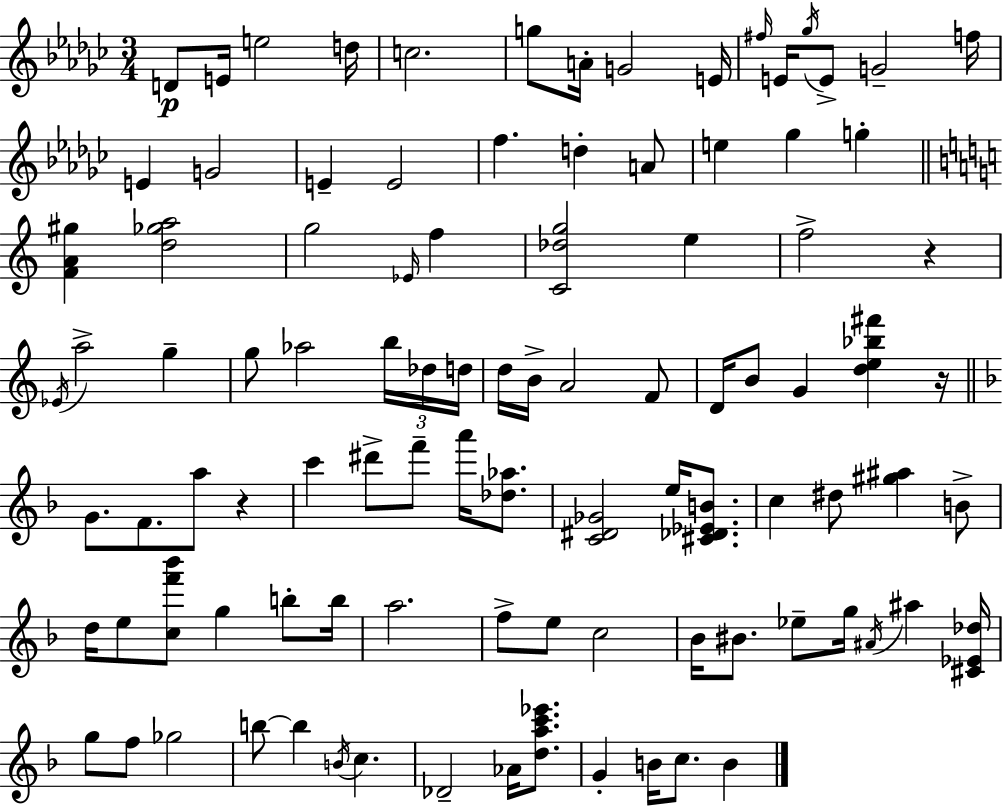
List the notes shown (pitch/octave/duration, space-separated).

D4/e E4/s E5/h D5/s C5/h. G5/e A4/s G4/h E4/s {F#5/s} E4/s {Gb5/s} E4/e G4/h F5/s E4/q G4/h E4/q E4/h F5/q. D5/q A4/e E5/q Gb5/q G5/q [F4,A4,G#5]/q [D5,Gb5,A5]/h G5/h {Eb4/s} F5/q [C4,Db5,G5]/h E5/q F5/h R/q {Eb4/s} A5/h G5/q G5/e Ab5/h 3(B5/s Db5/s D5/s) D5/s B4/s A4/h F4/e D4/s B4/e G4/q [D5,E5,Bb5,F#6]/q R/s G4/e. F4/e. A5/e R/q C6/q D#6/e F6/e A6/s [Db5,Ab5]/e. [C4,D#4,Gb4]/h E5/s [C#4,Db4,Eb4,B4]/e. C5/q D#5/e [G#5,A#5]/q B4/e D5/s E5/e [C5,F6,Bb6]/e G5/q B5/e B5/s A5/h. F5/e E5/e C5/h Bb4/s B#4/e. Eb5/e G5/s {A#4/s} A#5/q [C#4,Eb4,Db5]/s G5/e F5/e Gb5/h B5/e B5/q {B4/s} C5/q. Db4/h Ab4/s [D5,A5,C6,Eb6]/e. G4/q B4/s C5/e. B4/q